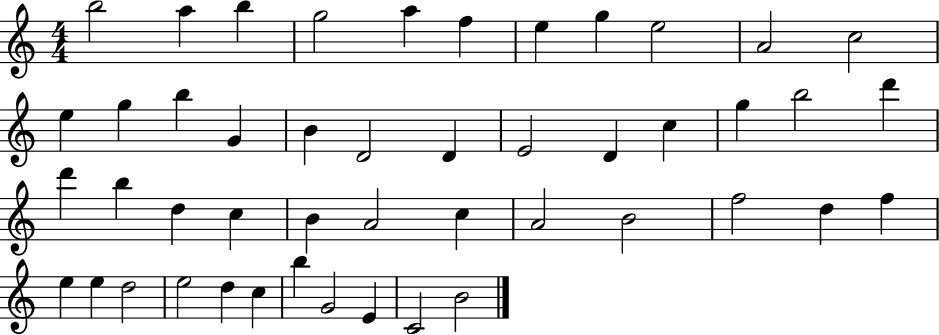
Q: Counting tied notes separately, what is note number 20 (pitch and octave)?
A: D4